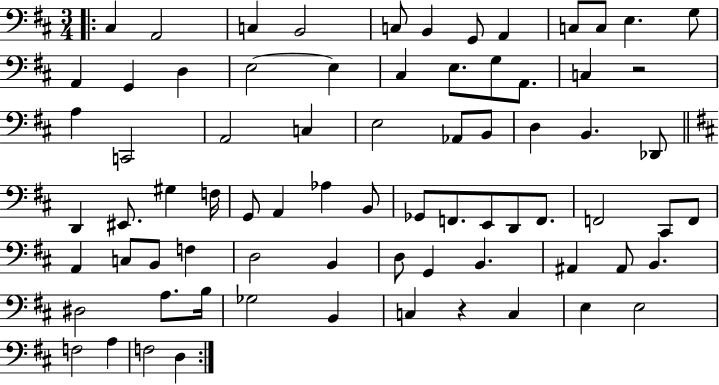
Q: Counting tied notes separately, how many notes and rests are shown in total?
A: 75